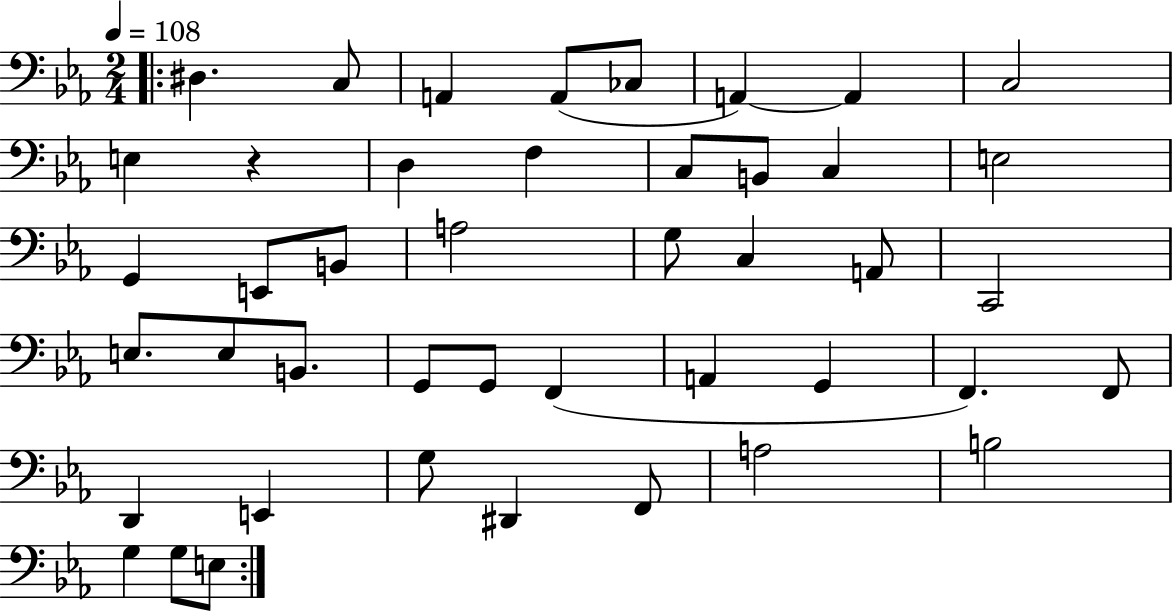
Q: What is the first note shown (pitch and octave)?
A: D#3